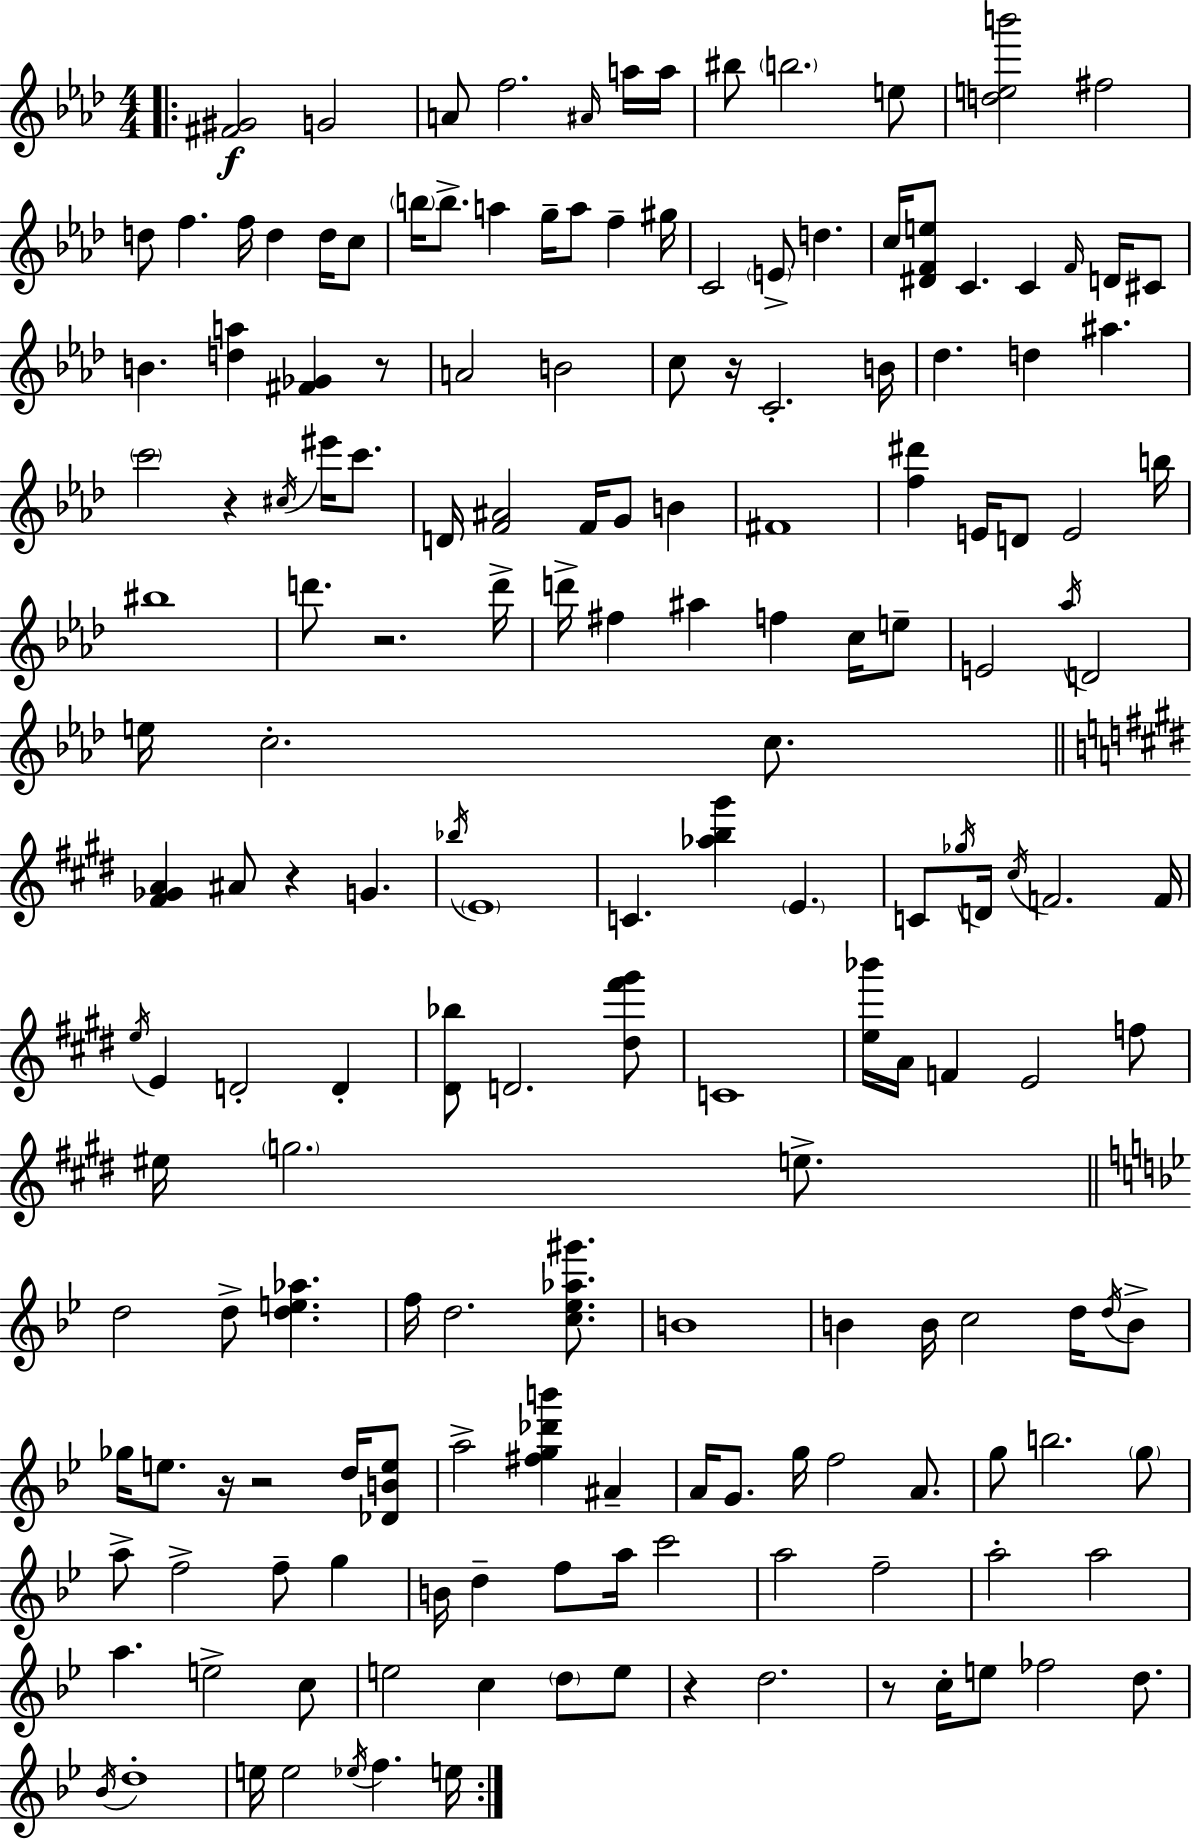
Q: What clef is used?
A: treble